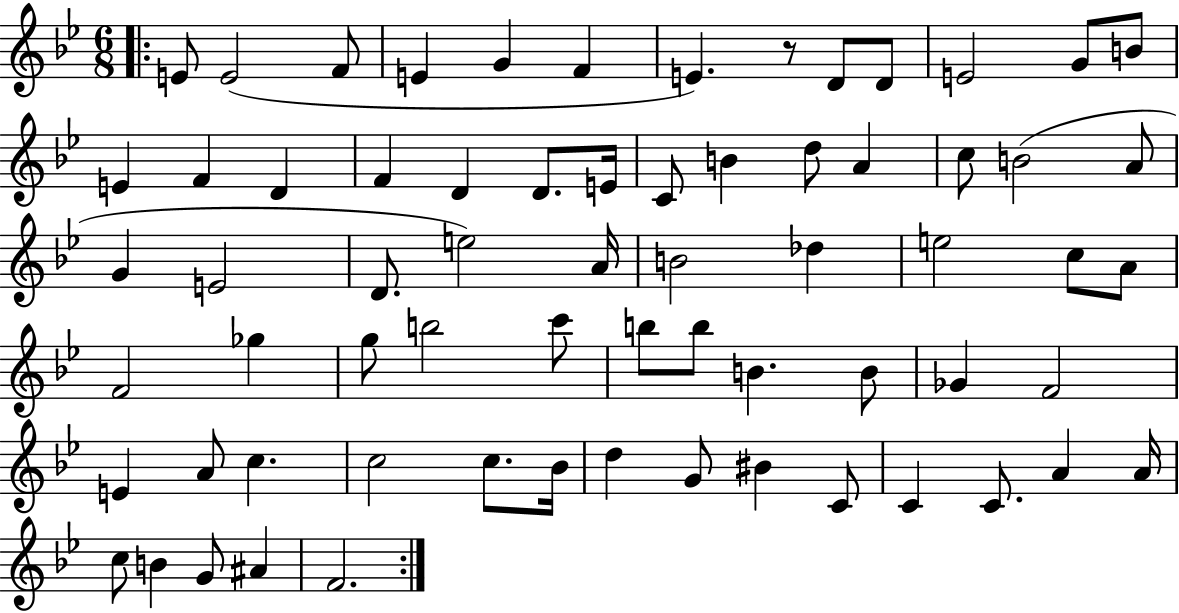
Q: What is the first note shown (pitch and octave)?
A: E4